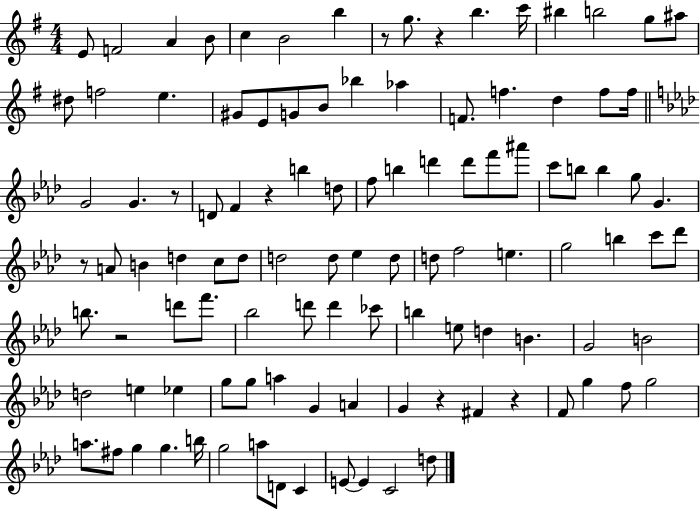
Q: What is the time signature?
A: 4/4